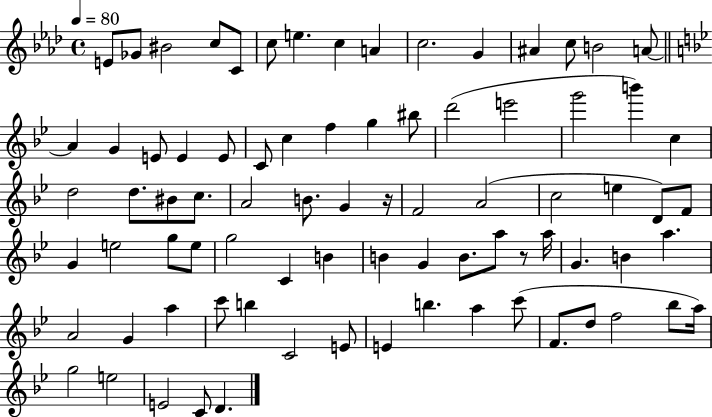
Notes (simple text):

E4/e Gb4/e B#4/h C5/e C4/e C5/e E5/q. C5/q A4/q C5/h. G4/q A#4/q C5/e B4/h A4/e A4/q G4/q E4/e E4/q E4/e C4/e C5/q F5/q G5/q B#5/e D6/h E6/h G6/h B6/q C5/q D5/h D5/e. B#4/e C5/e. A4/h B4/e. G4/q R/s F4/h A4/h C5/h E5/q D4/e F4/e G4/q E5/h G5/e E5/e G5/h C4/q B4/q B4/q G4/q B4/e. A5/e R/e A5/s G4/q. B4/q A5/q. A4/h G4/q A5/q C6/e B5/q C4/h E4/e E4/q B5/q. A5/q C6/e F4/e. D5/e F5/h Bb5/e A5/s G5/h E5/h E4/h C4/e D4/q.